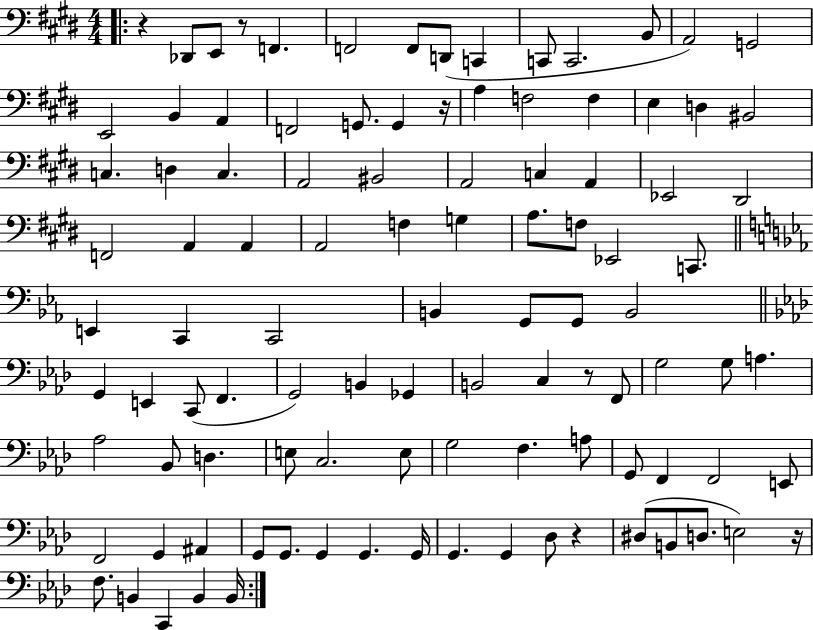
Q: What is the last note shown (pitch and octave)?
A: B2